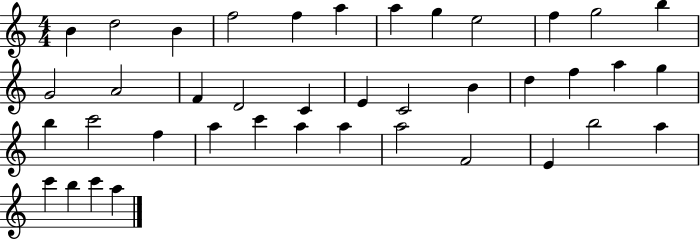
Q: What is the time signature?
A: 4/4